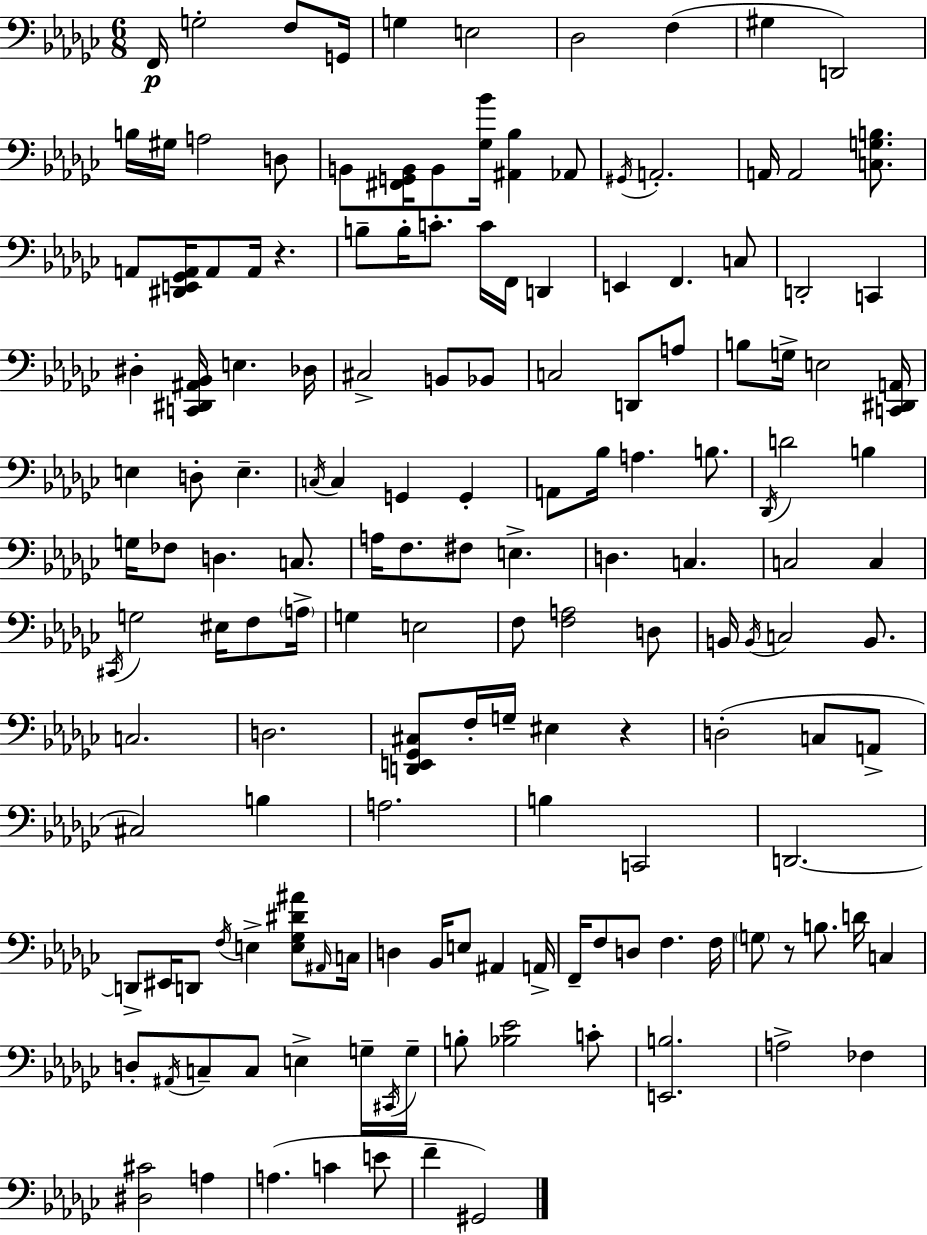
{
  \clef bass
  \numericTimeSignature
  \time 6/8
  \key ees \minor
  f,16\p g2-. f8 g,16 | g4 e2 | des2 f4( | gis4 d,2) | \break b16 gis16 a2 d8 | b,8 <fis, g, b,>16 b,8 <ges bes'>16 <ais, bes>4 aes,8 | \acciaccatura { gis,16 } a,2.-. | a,16 a,2 <c g b>8. | \break a,8 <dis, e, ges, a,>16 a,8 a,16 r4. | b8-- b16-. c'8.-. c'16 f,16 d,4 | e,4 f,4. c8 | d,2-. c,4 | \break dis4-. <c, dis, ais, bes,>16 e4. des16 | cis2-> b,8 bes,8 | c2 d,8 a8 | b8 g16-> e2 <c, dis, a,>16 | \break e4 d8-. e4.-- | \acciaccatura { c16 } c4 g,4 g,4-. | a,8 bes16 a4. b8. | \acciaccatura { des,16 } d'2 b4 | \break g16 fes8 d4. c8. | a16 f8. fis8 e4.-> | d4. c4. | c2 c4 | \break \acciaccatura { cis,16 } g2 eis16 f8 \parenthesize a16-> | g4 e2 | f8 <f a>2 d8 | b,16 \acciaccatura { b,16 } c2 b,8. | \break c2. | d2. | <d, e, ges, cis>8 f16-. g16-- eis4 r4 | d2-.( c8 a,8-> | \break cis2) b4 | a2. | b4 c,2 | d,2.~ | \break d,8-> eis,16 d,8 \acciaccatura { f16 } e4-> <e ges dis' ais'>8 \grace { ais,16 } c16 | d4 bes,16 e8 ais,4 a,16-> | f,16-- f8 d8 f4. f16 | \parenthesize g8 r8 b8. d'16 c4 | \break d8-. \acciaccatura { ais,16 } c8-- c8 e4-> g16-- \acciaccatura { cis,16 } g16-- | b8-. <bes ees'>2 c'8-. | <e, b>2. | a2-> fes4 | \break <dis cis'>2 a4 | a4.( c'4 e'8 | f'4-- gis,2) | \bar "|."
}